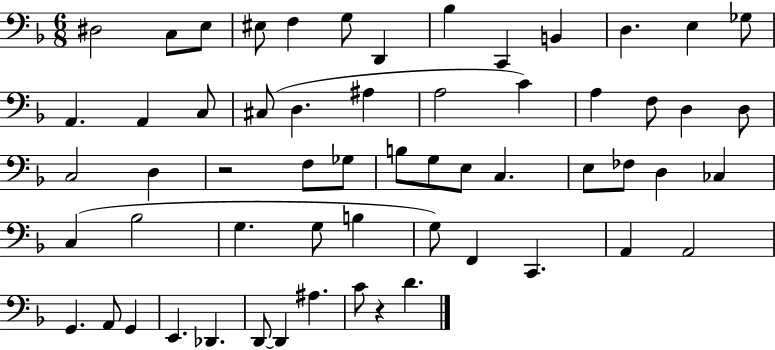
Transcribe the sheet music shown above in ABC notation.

X:1
T:
M:6/8
L:1/8
K:F clef=bass
^D,4 C, E, | ^E, F,2 G, D,,2 | B,2 C,,2 =B,,2 | D,3 E,2 _G, |
A,,3 A,,2 C, | (^C, D,3 ^A,2 | A,4 C2) | A,2 F, D,2 D, |
C,4 D,2 | z4 F, _G, | =B, G, E, C,3 | E, _F, D,2 _C,2 |
(C,2 B,4 | G,3 G, =B,2 | G,) F,,2 C,,3 | A,,2 A,,4 |
G,,3 A,, G,,2 | E,,3 _D,,3 | D,,- D,,2 ^A,3 | C z2 D3 |]